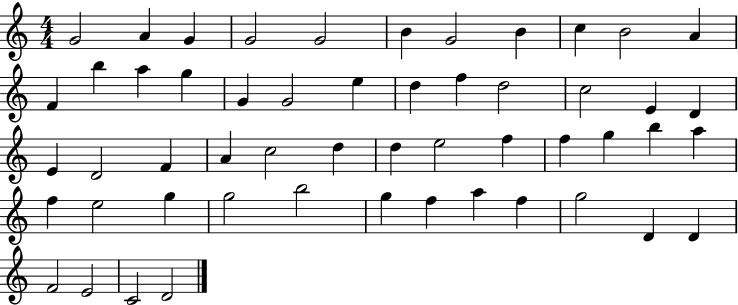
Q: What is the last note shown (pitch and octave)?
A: D4